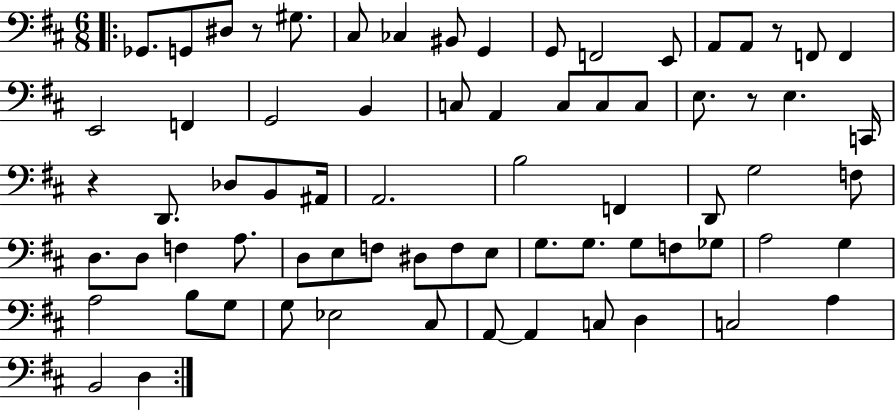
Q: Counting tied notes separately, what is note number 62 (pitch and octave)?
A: A2